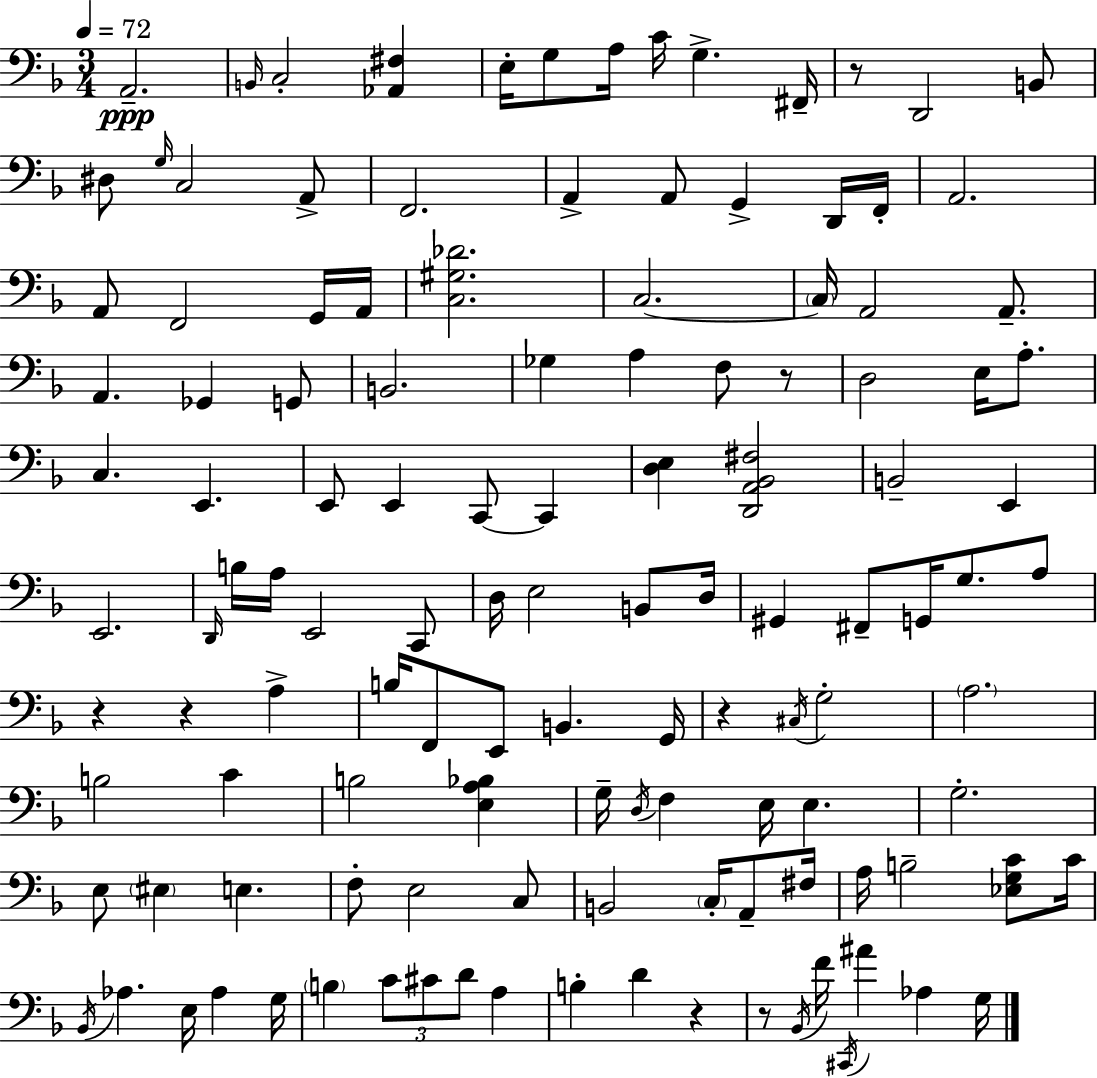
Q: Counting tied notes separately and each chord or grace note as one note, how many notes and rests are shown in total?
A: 125